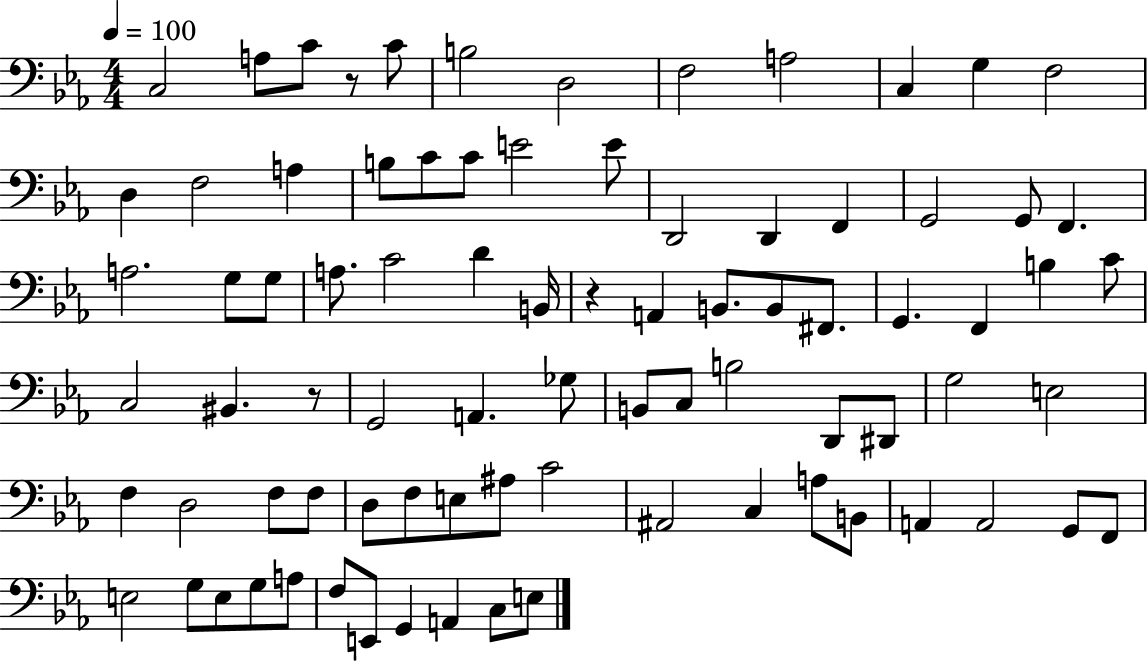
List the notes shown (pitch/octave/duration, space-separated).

C3/h A3/e C4/e R/e C4/e B3/h D3/h F3/h A3/h C3/q G3/q F3/h D3/q F3/h A3/q B3/e C4/e C4/e E4/h E4/e D2/h D2/q F2/q G2/h G2/e F2/q. A3/h. G3/e G3/e A3/e. C4/h D4/q B2/s R/q A2/q B2/e. B2/e F#2/e. G2/q. F2/q B3/q C4/e C3/h B#2/q. R/e G2/h A2/q. Gb3/e B2/e C3/e B3/h D2/e D#2/e G3/h E3/h F3/q D3/h F3/e F3/e D3/e F3/e E3/e A#3/e C4/h A#2/h C3/q A3/e B2/e A2/q A2/h G2/e F2/e E3/h G3/e E3/e G3/e A3/e F3/e E2/e G2/q A2/q C3/e E3/e